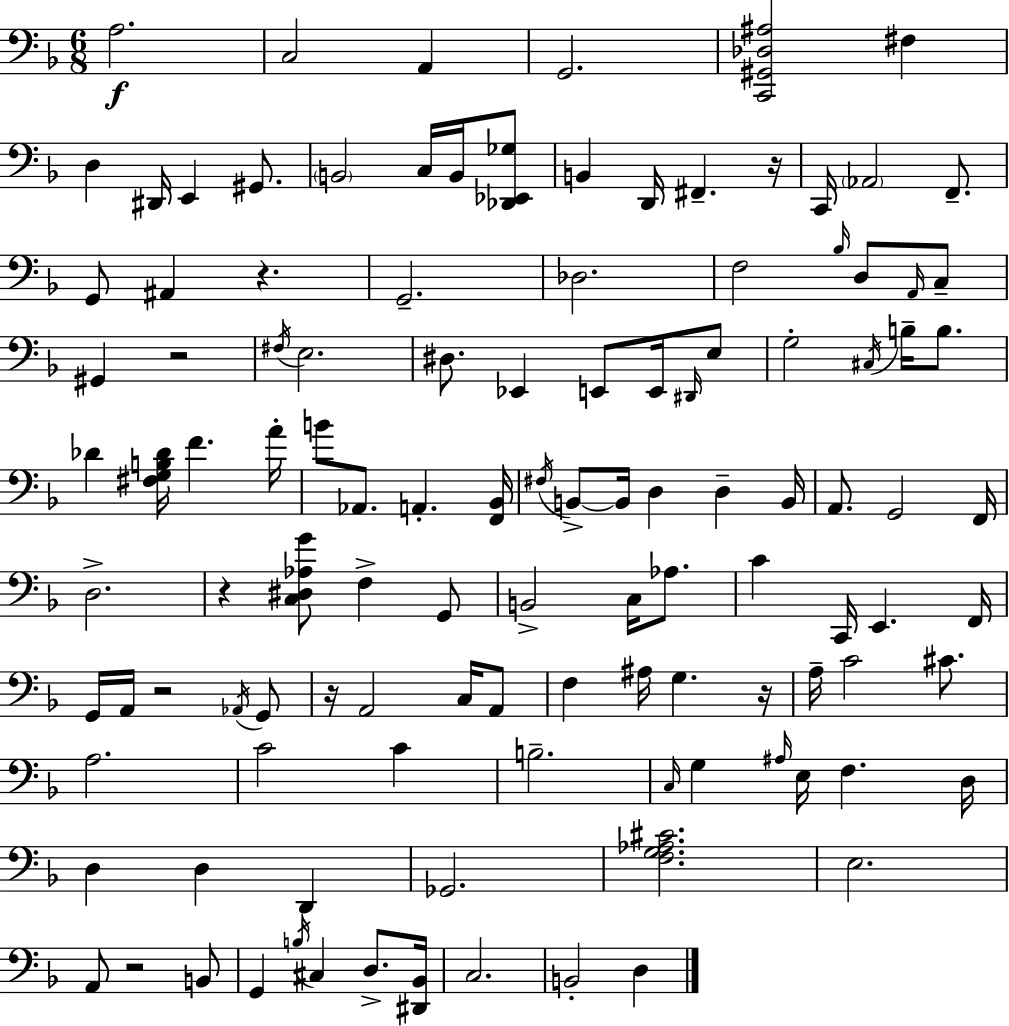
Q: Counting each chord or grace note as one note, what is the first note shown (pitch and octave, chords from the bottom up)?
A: A3